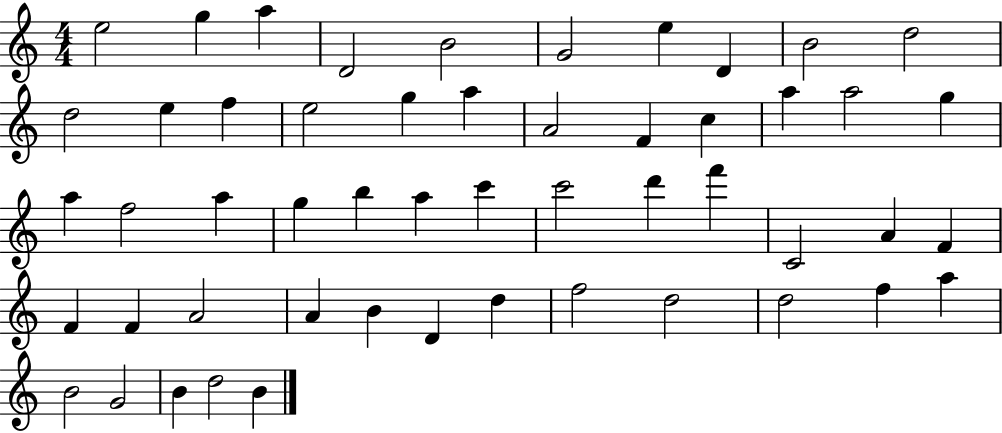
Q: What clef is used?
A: treble